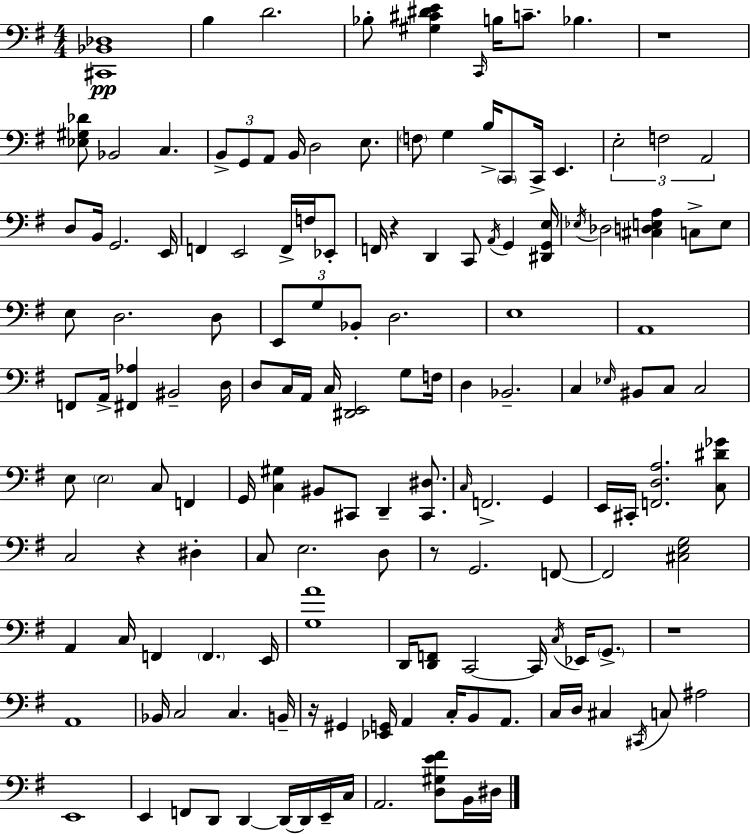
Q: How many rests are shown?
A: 6